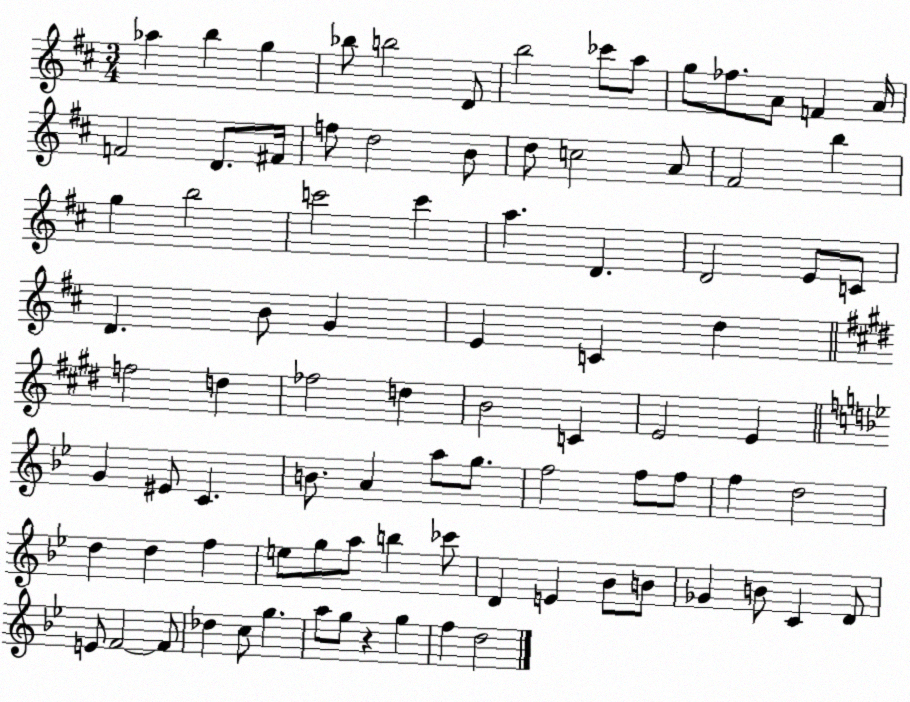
X:1
T:
M:3/4
L:1/8
K:D
_a2 b2 g2 | _b =b4 D | b4 _c' a | g _f3/2 A =F2 A/2 |
=F4 D3/2 ^F/2 | =f d4 B | d =c4 A | F4 b2 |
g2 b4 | =c'4 =c'2 | a3 D3 | D4 E =C |
D3 B G2 | E2 =C2 d2 ||
K:E
=f4 =d2 | _f4 =d2 | B4 =C2 | E4 E2 ||
K:Bb
G2 ^E C3 | =B3/2 A2 a g3/2 | f4 f f | f2 d4 |
d2 d2 f2 | =e g a =b2 _c' | D2 =E2 B =B | _G2 =B C2 D |
=E F4- F | _d2 c g3 | a g z2 g2 | f2 d4 |]